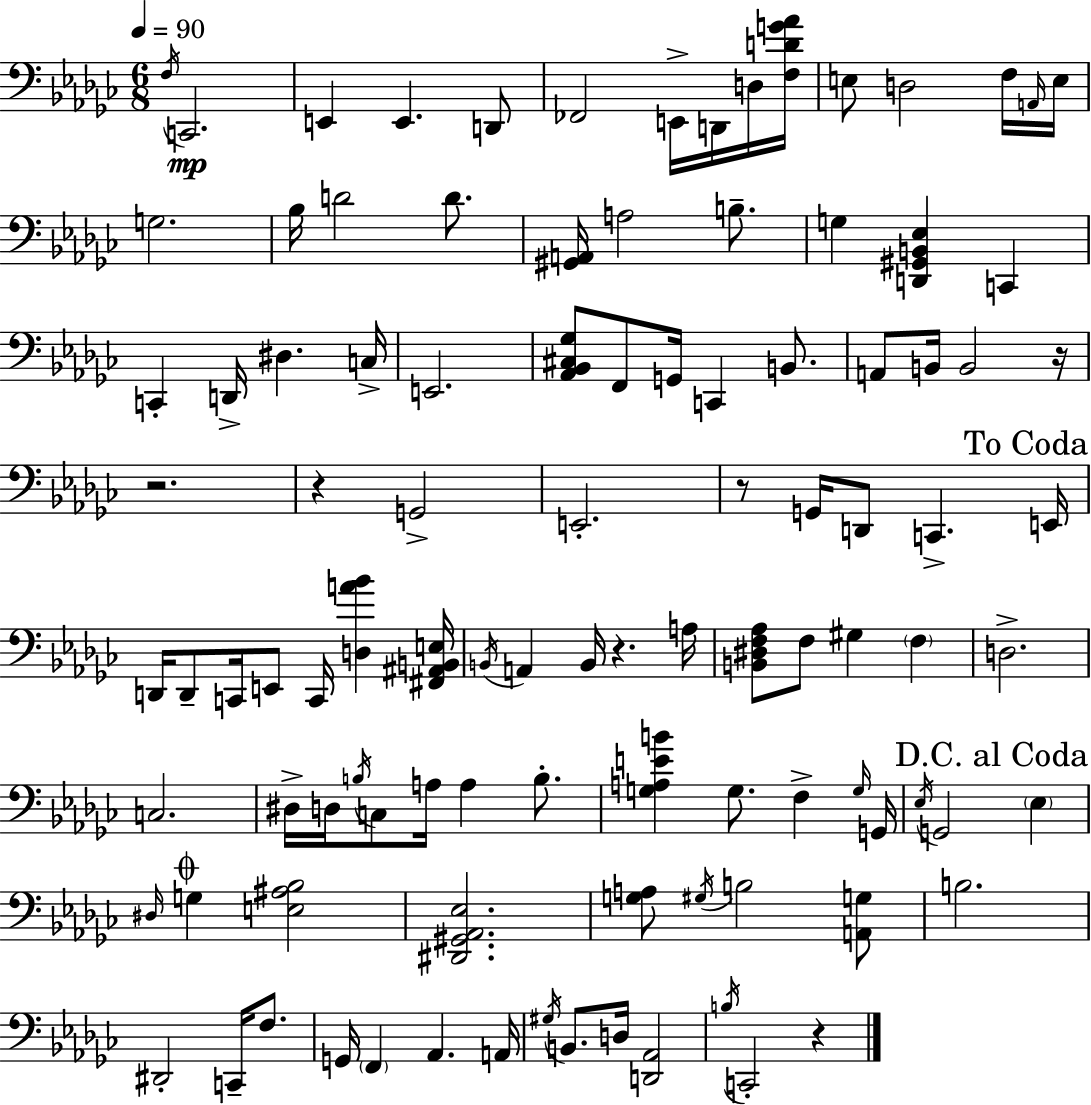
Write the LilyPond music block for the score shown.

{
  \clef bass
  \numericTimeSignature
  \time 6/8
  \key ees \minor
  \tempo 4 = 90
  \acciaccatura { f16 }\mp c,2. | e,4 e,4. d,8 | fes,2 e,16-> d,16 d16 <f d' g' aes'>16 | e8 d2 f16 \grace { a,16 } e16 | \break g2. | bes16 d'2 d'8. | <gis, a,>16 a2 b8.-- | g4 <d, gis, b, ees>4 c,4 | \break c,4-. d,16-> dis4. c16-> | e,2. | <aes, bes, cis ges>8 f,8 g,16 c,4 b,8. | a,8 b,16 b,2 r16 | \break r2. | r4 g,2-> | e,2.-. | r8 g,16 d,8 c,4.-> e,16 | \break \once \override Score.RehearsalMark.break-visibility = #begin-of-line-invisible \once \override Score.RehearsalMark.self-alignment-X = #RIGHT \mark "To Coda" d,16 d,8-- c,16 e,8 c,16 <d a' bes'>4 <fis, ais, b, e>16 | \acciaccatura { b,16 } a,4 b,16 r4. a16 | <b, dis f aes>8 f8 gis4 \parenthesize f4 | d2.-> | \break c2. | dis16-> d16 \acciaccatura { b16 } c8 a16 a4 b8.-. | <g a e' b'>4 g8. f4-> \grace { g16 } g,16 | \acciaccatura { ees16 } g,2 \parenthesize ees4 | \break \once \override Score.RehearsalMark.break-visibility = #begin-of-line-invisible \once \override Score.RehearsalMark.self-alignment-X = #RIGHT \mark "D.C. al Coda" \grace { dis16 } <>^\markup { \musicglyph "scripts.coda" } g4 <e ais bes>2 | <dis, gis, aes, ees>2. | <g a>8 \acciaccatura { gis16 } b2 <a, g>8 | b2. | \break dis,2-. c,16-- f8. | g,16 \parenthesize f,4 aes,4. a,16 | \acciaccatura { gis16 } b,8. d16 <d, aes,>2 | \acciaccatura { b16 } c,2-. r4 | \break \bar "|."
}